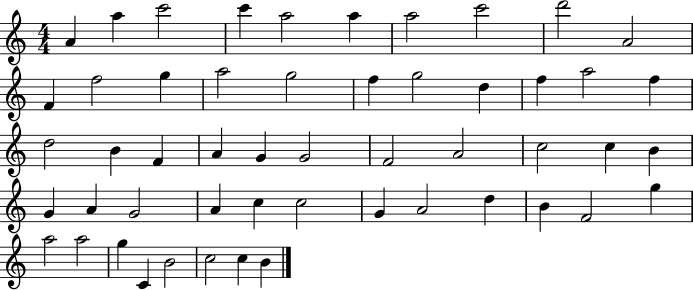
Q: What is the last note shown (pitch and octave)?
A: B4